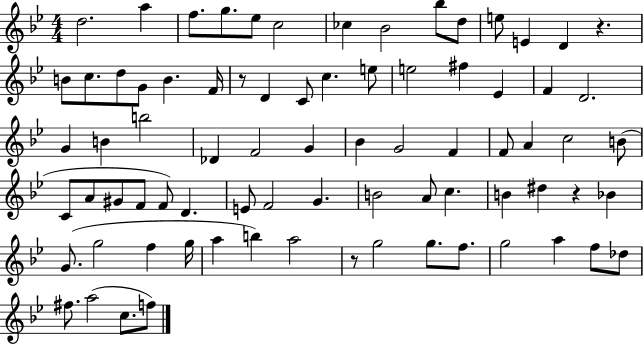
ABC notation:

X:1
T:
M:4/4
L:1/8
K:Bb
d6 a2 | f3/2 g3/2 e c4 | _c2 B4 b d | =e =E2 D2 z3 |
=B c3/2 d G =B3 F/2 | z D2 C c3 =e | =e4 ^f2 _E2 | F2 D6 |
G2 =B2 =b4 | _D2 F4 G2 | B2 G4 F2 | F A2 c4 (=B |
C A ^G F F) D3 | =E F4 G3 | =B4 A c3 | =B2 ^d2 z2 _B2 |
(G3/2 g4 f2 g/2 | a2 =b2) a4 | z g4 g3/2 f3/2 | g4 a2 f _d |
^f3/2 (a4 c3/2 =f) |]